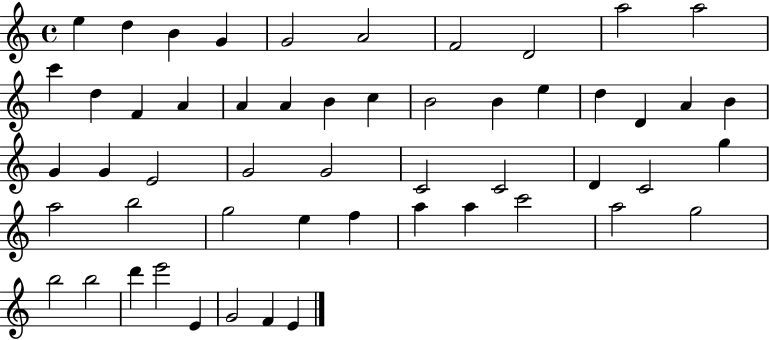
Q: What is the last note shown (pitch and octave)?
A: E4